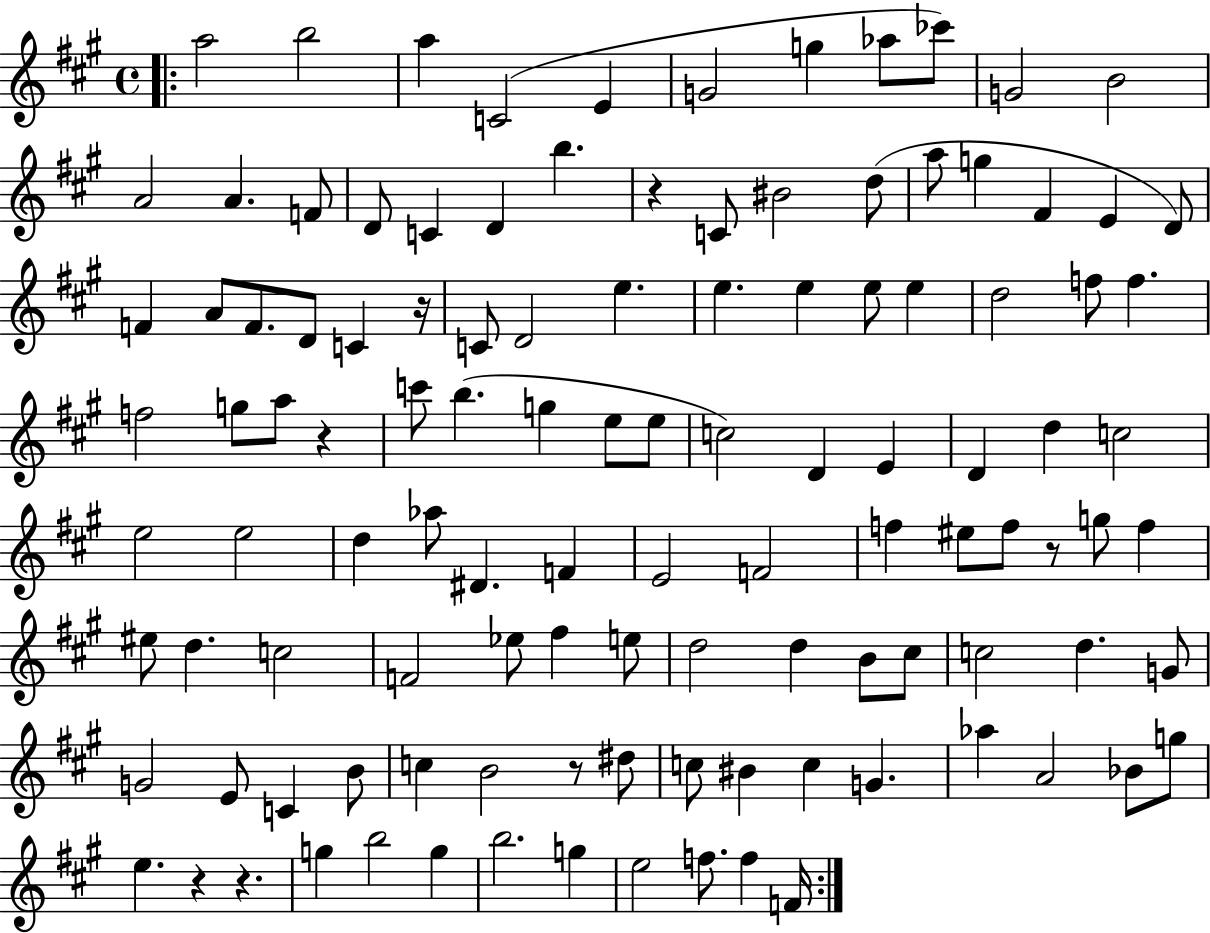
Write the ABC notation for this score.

X:1
T:
M:C
L:1/8
K:A
|: a4 b4 | a2 (=C4 E2 | =G4 =g2 _a _c') | =G4 B4 |
A4 A3 =F | D =C2 D2 b3 | z2 =C ^B4 (d | a =g2 F2 E2 D) |
=F2 A =F3/2 D =C2 z/2 | =C D4 e3 | e3 e2 e e2 | d4 =f =f3 |
=f4 =g a z2 | =c' (b3 =g2 e e | =c4) D2 E2 | D2 d2 =c4 |
e4 e4 | d2 _a ^D3 =F2 | E4 =F4 | =f2 ^e =f z =g =f2 |
^e d3 =c4 | =F4 _e ^f2 =e | d4 d2 B c | =c4 d3 =G |
=G4 E =C2 B | =c2 B4 z ^d | =c ^B2 =c2 =G3 | _a2 =A4 _B =g |
e3 z2 z3 | =g2 b4 =g2 | b6 =g2 | e4 =f3/2 =f2 =F/2 :|